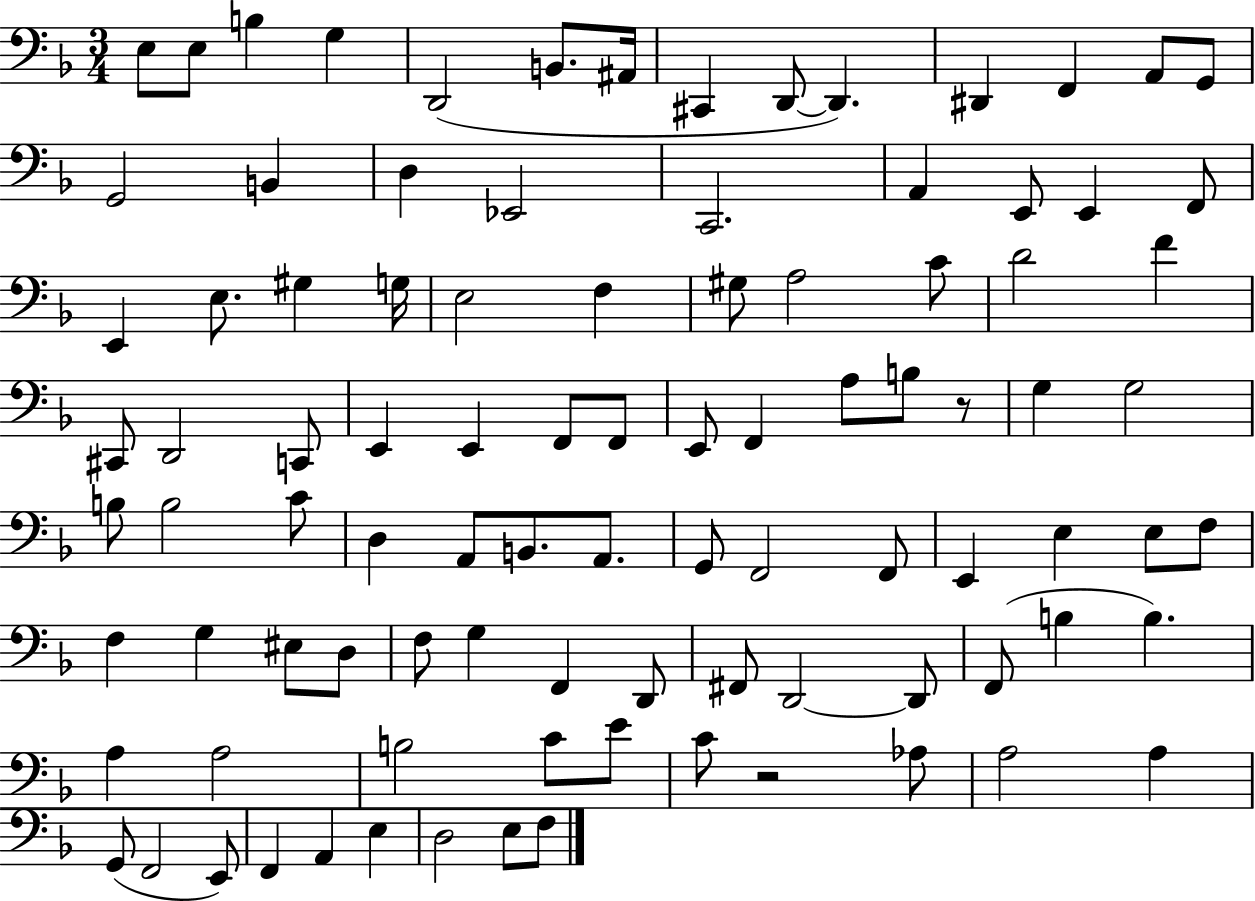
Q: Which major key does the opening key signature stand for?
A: F major